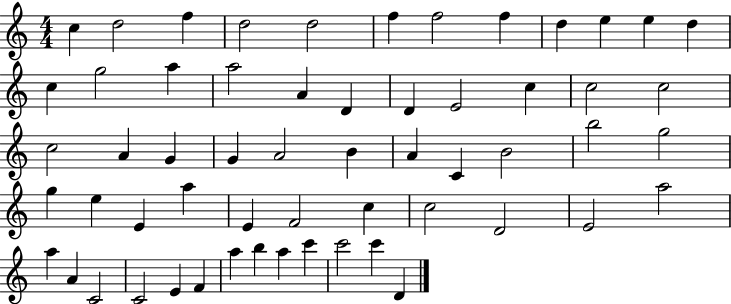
C5/q D5/h F5/q D5/h D5/h F5/q F5/h F5/q D5/q E5/q E5/q D5/q C5/q G5/h A5/q A5/h A4/q D4/q D4/q E4/h C5/q C5/h C5/h C5/h A4/q G4/q G4/q A4/h B4/q A4/q C4/q B4/h B5/h G5/h G5/q E5/q E4/q A5/q E4/q F4/h C5/q C5/h D4/h E4/h A5/h A5/q A4/q C4/h C4/h E4/q F4/q A5/q B5/q A5/q C6/q C6/h C6/q D4/q